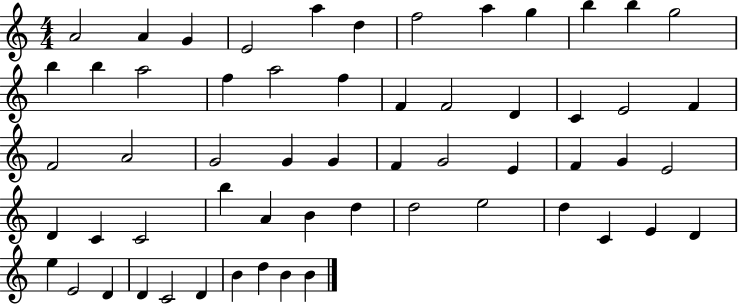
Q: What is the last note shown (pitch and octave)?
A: B4